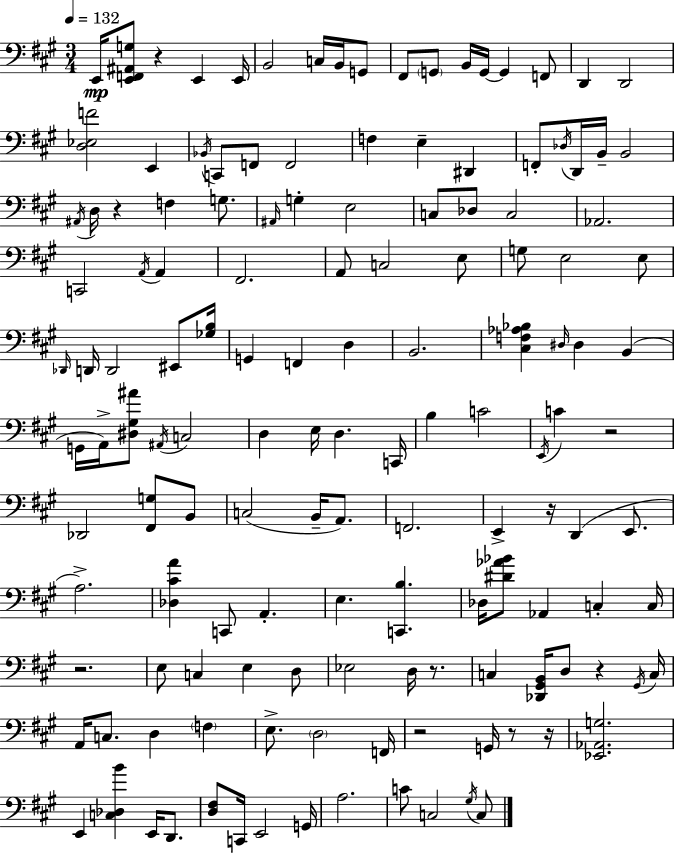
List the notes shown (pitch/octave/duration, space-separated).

E2/s [E2,F2,A#2,G3]/e R/q E2/q E2/s B2/h C3/s B2/s G2/e F#2/e G2/e B2/s G2/s G2/q F2/e D2/q D2/h [D3,Eb3,F4]/h E2/q {Bb2/s} C2/e F2/e F2/h F3/q E3/q D#2/q F2/e {Db3/s} D2/s B2/s B2/h {A#2/s} D3/s R/q F3/q G3/e. {A#2/s} G3/q E3/h C3/e Db3/e C3/h Ab2/h. C2/h {A2/s} A2/q F#2/h. A2/e C3/h E3/e G3/e E3/h E3/e {Db2/s} D2/s D2/h E#2/e [Gb3,B3]/s G2/q F2/q D3/q B2/h. [C#3,F3,Ab3,Bb3]/q {D#3/s} D#3/q B2/q G2/s A2/s [D#3,G#3,A#4]/e {A#2/s} C3/h D3/q E3/s D3/q. C2/s B3/q C4/h {E2/s} C4/q R/h Db2/h [F#2,G3]/e B2/e C3/h B2/s A2/e. F2/h. E2/q R/s D2/q E2/e. A3/h. [Db3,C#4,A4]/q C2/e A2/q. E3/q. [C2,B3]/q. Db3/s [D#4,Ab4,Bb4]/e Ab2/q C3/q C3/s R/h. E3/e C3/q E3/q D3/e Eb3/h D3/s R/e. C3/q [Db2,G#2,B2]/s D3/e R/q {G#2/s} C3/s A2/s C3/e. D3/q F3/q E3/e. D3/h F2/s R/h G2/s R/e R/s [Eb2,Ab2,G3]/h. E2/q [C3,Db3,B4]/q E2/s D2/e. [D3,F#3]/e C2/s E2/h G2/s A3/h. C4/e C3/h {G#3/s} C3/e